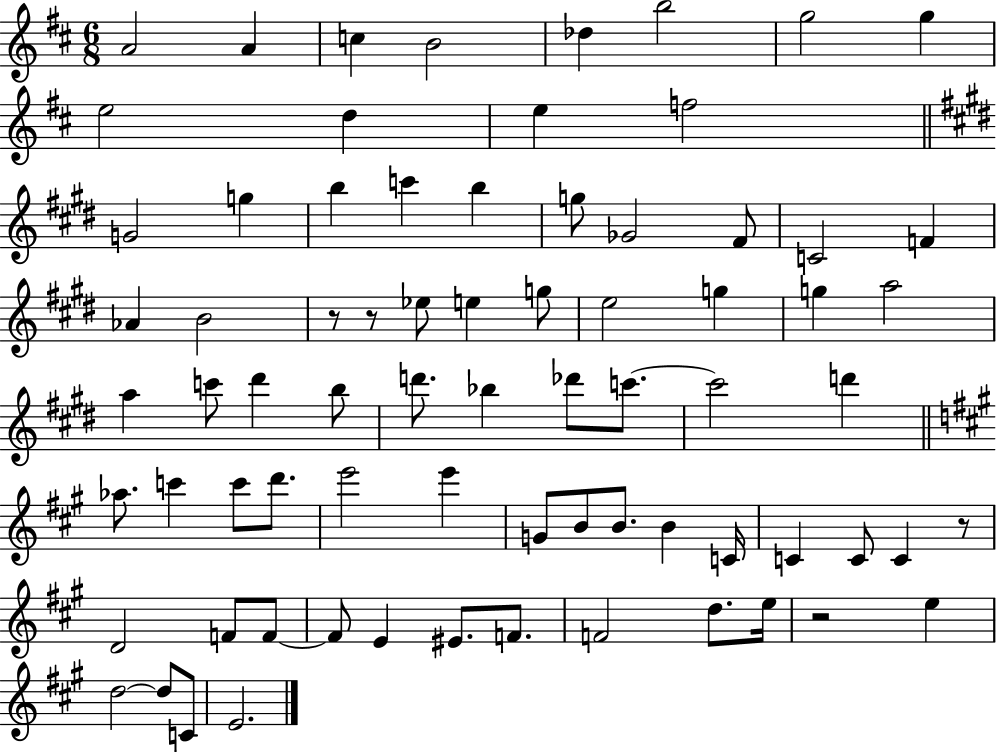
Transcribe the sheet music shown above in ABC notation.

X:1
T:
M:6/8
L:1/8
K:D
A4 A2 | =c2 B4 | _d2 b4 | g4 g2 |
e4 d2 | e2 =f4 ||
K:E
=G4 =g2 | b2 =c'2 b2 | =g _G4 F | =C4 =F2 |
_A2 B4 | z z _e =e2 =g | e4 =g2 | =g2 a4 |
a2 =c' d'2 b | =d'3/2 _b2 _d' =c'3/2- | =c'4 =d'2 ||
K:A
_a3/2 =c'2 =c' d'3/2 | e'4 e'2 | =G B B3/2 B2 =C/2 | =C2 =C =C2 z |
D4 =F =F- | =F E2 ^E3/2 =F3/2 | =F4 d3/2 e/2 | z4 e2 |
d4- d =C | E6 |]